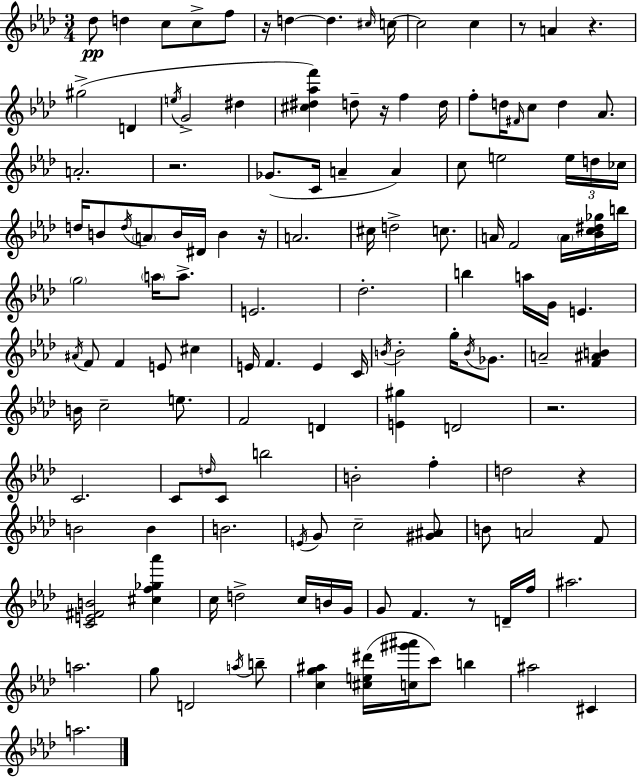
X:1
T:
M:3/4
L:1/8
K:Fm
!pp!d =d2 c !accent!c f | z/2 =d2- =d3 {^c/2} =c/2- | c4 c2 | z =A2 z3 |
(!accent!^g4 =D2 | {/=e/2} !accent!G4 ^d2 | [^c^daf']2) !tenuto!=d z/2 f2 =d/2 | .f =d/2 {^F/2} c =d2 A3/2 |
.=A6 | z6 | (_G3/2 C/2 !tenuto!=A2 =A2) | c =e4 (3=e/2 =d/2 _c/2 |
=d/2 =B {/=d/2} =A =B/2 ^D/2 =B2 z/2 | =A6 | ^c/2 !accent!=d4 =c3/2 | =A/2 F4 =A/2 [Bc^d_g]/2 =b/2 |
g4 =a/2 !accent!=a3/2 | =E6 | .d6 | =b2 =a/2 G/2 =E3 |
{/^A/2} F F2 =E ^c2 | =E/2 F3 =E2 C/2 | {/=B/2} .=B4 .g/2 {/=B/2} _G3/2 | !tenuto!=A4 [F^A=B]2 |
=B/2 !tenuto!c4 =e3/2 | F4 =D2 | [=E^g]2 =D4 | z6 |
C6 | C {=d/2} C =b4 | .=B4 .f2 | =d4 z2 |
=B4 =B2 | =B6 | {/=E/2} G !tenuto!c4 [^G^A] | =B =A4 F |
[C=E^F=B]4 [^c=f_ga']2 | c/2 !accent!=d4 c/2 =B/2 G/2 | G F3 z !tenuto!=D/2 f/2 | ^a6 |
=a6 | g =D4 {/=a/2} !tenuto!=b | [cg^a]2 ([^c=e^d']/2 [=c^g'^a']/2 =c') =b2 | ^a4 ^C2 |
=a6 |]